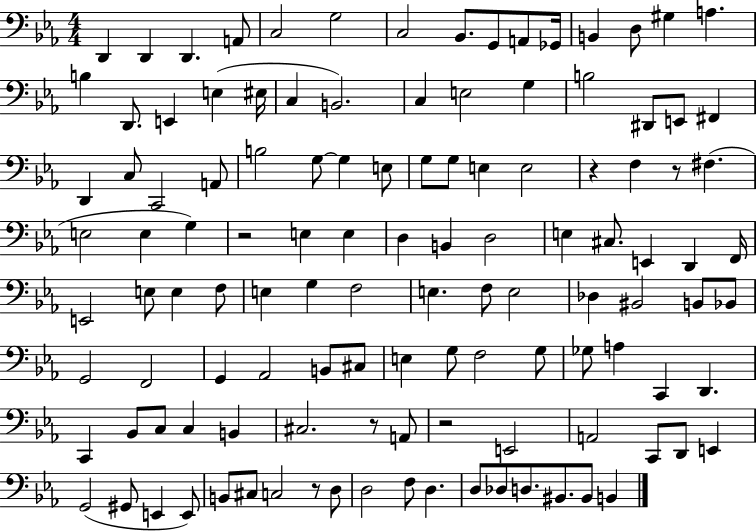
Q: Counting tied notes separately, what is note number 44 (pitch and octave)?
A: E3